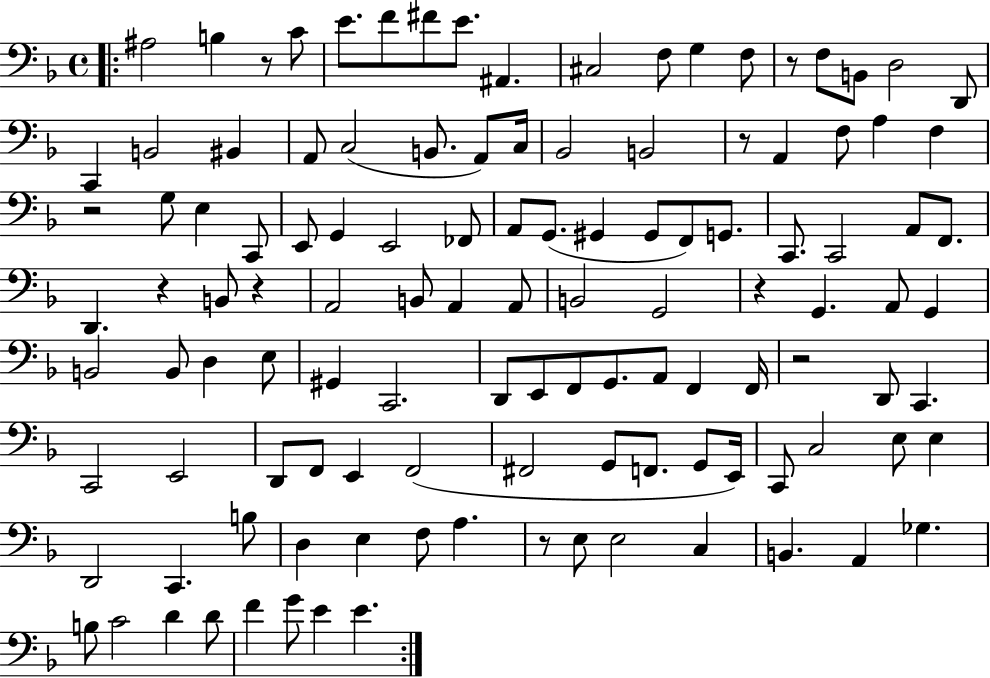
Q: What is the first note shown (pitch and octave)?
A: A#3